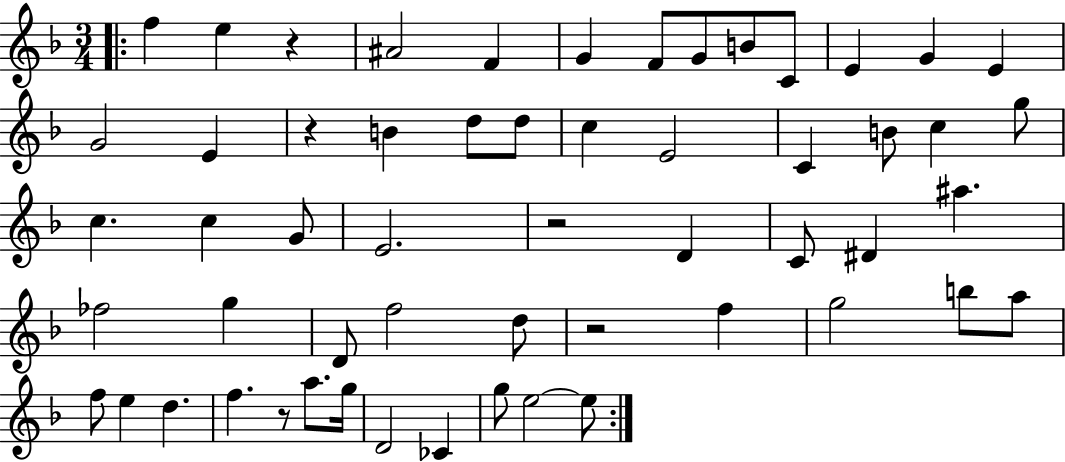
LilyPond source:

{
  \clef treble
  \numericTimeSignature
  \time 3/4
  \key f \major
  \repeat volta 2 { \bar ".|:" f''4 e''4 r4 | ais'2 f'4 | g'4 f'8 g'8 b'8 c'8 | e'4 g'4 e'4 | \break g'2 e'4 | r4 b'4 d''8 d''8 | c''4 e'2 | c'4 b'8 c''4 g''8 | \break c''4. c''4 g'8 | e'2. | r2 d'4 | c'8 dis'4 ais''4. | \break fes''2 g''4 | d'8 f''2 d''8 | r2 f''4 | g''2 b''8 a''8 | \break f''8 e''4 d''4. | f''4. r8 a''8. g''16 | d'2 ces'4 | g''8 e''2~ e''8 | \break }
}